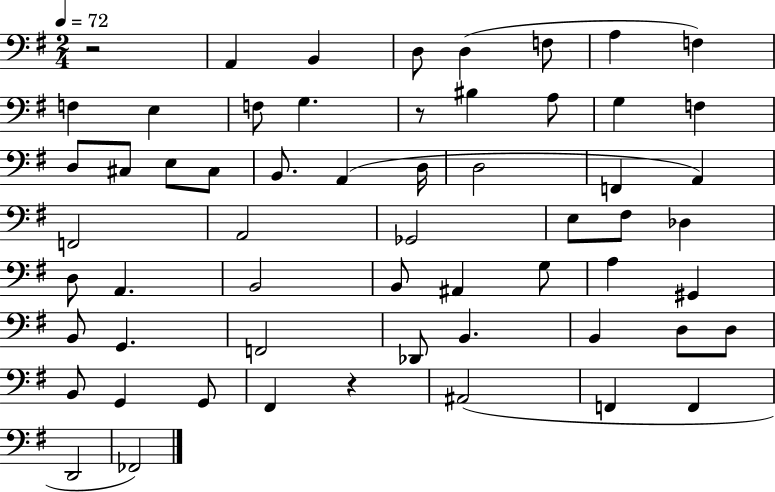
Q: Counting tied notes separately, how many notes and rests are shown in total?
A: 59